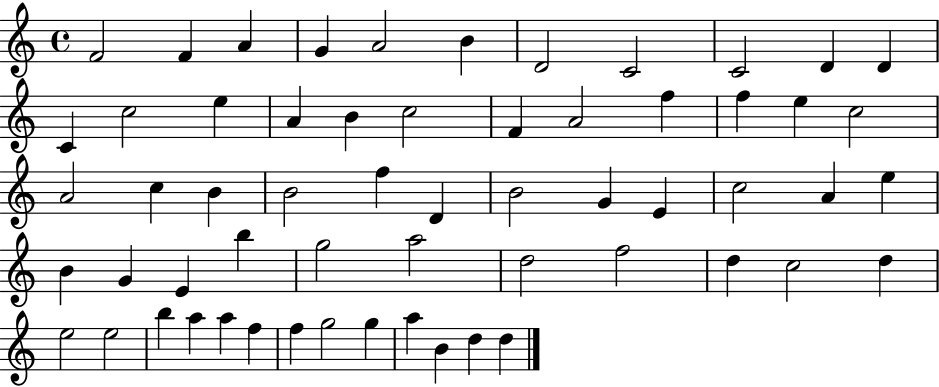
X:1
T:
M:C
L:1/8
K:C
F4 F2 A2 | G2 A4 B2 | D4 C4 | C4 D2 D2 |
C2 c4 e2 | A2 B2 c4 | F2 A4 f2 | f2 e2 c4 |
A4 c2 B2 | B4 f2 D2 | B4 G2 E2 | c4 A2 e2 |
B2 G2 E2 b2 | g4 a4 | d4 f4 | d2 c4 d2 |
e4 e4 | b2 a2 a2 f2 | f2 g4 g2 | a2 B2 d2 d2 |]